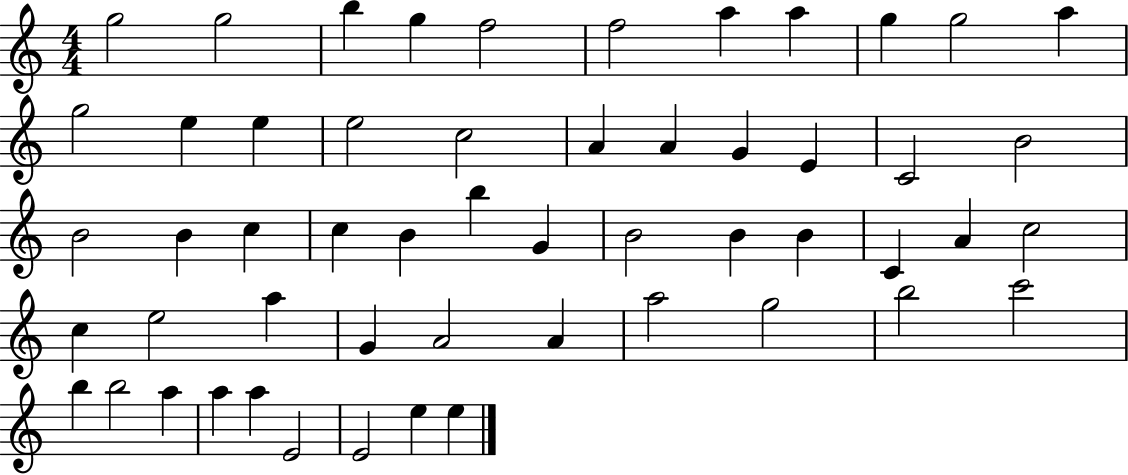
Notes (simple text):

G5/h G5/h B5/q G5/q F5/h F5/h A5/q A5/q G5/q G5/h A5/q G5/h E5/q E5/q E5/h C5/h A4/q A4/q G4/q E4/q C4/h B4/h B4/h B4/q C5/q C5/q B4/q B5/q G4/q B4/h B4/q B4/q C4/q A4/q C5/h C5/q E5/h A5/q G4/q A4/h A4/q A5/h G5/h B5/h C6/h B5/q B5/h A5/q A5/q A5/q E4/h E4/h E5/q E5/q